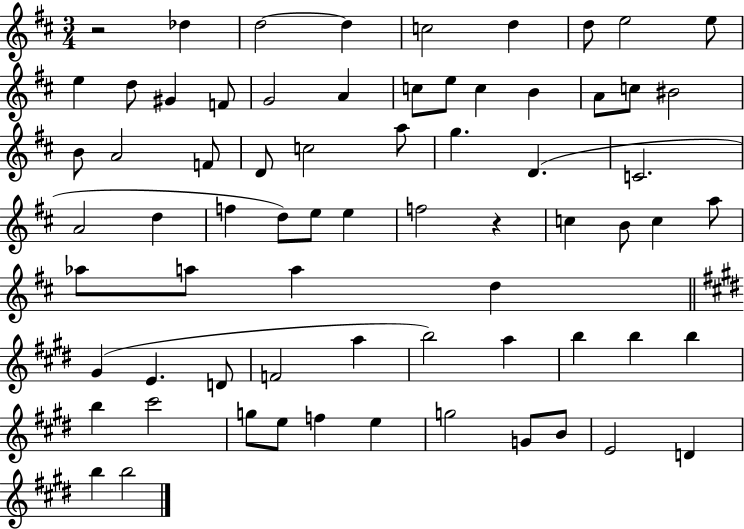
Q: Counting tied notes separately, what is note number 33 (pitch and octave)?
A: F5